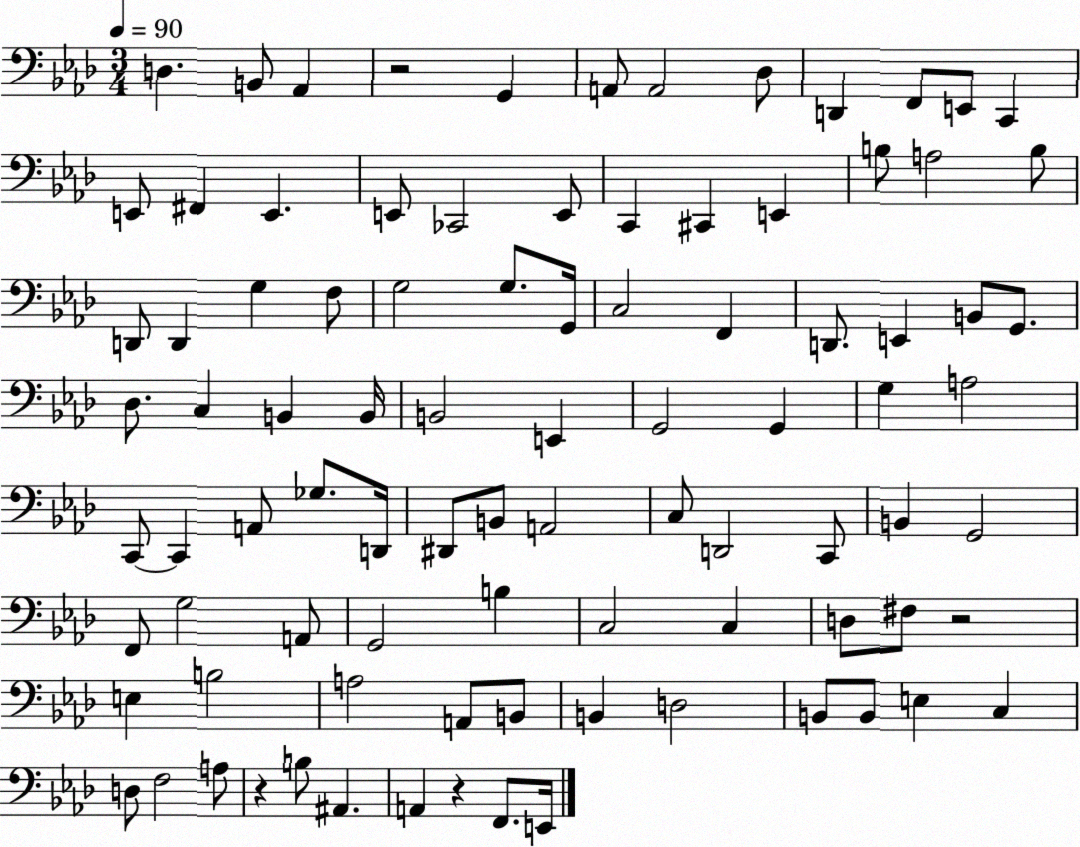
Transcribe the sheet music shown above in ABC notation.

X:1
T:
M:3/4
L:1/8
Q:1/4=90
K:Ab clef=bass
=D,3 =B,, A,,2 | z4 G,,2 | =A,, =A,,4 D, | =D,,2 F,, =E,, C,,2 |
=E,, ^F,,2 =E,,3 | =E,, _C,,4 =E,, | C,,2 ^C,,2 =E,,2 | =B, =A,4 =B, |
=D,, =D,,2 G,2 F, | G,4 G,3/2 G,,/2 | C,4 F,,2 | =D,,3/2 =E,,2 =B,, G,,3/2 |
D,3/2 C,2 =B,,2 =B,,/2 | =B,,4 =E,,2 | G,,4 G,,2 | G,2 =A,4 |
C,,- C,,2 =A,, _G,3/2 =D,,/2 | ^D,, =B,, =A,,4 | C, =D,,4 C,, | =B,,2 G,,4 |
F,, G,4 =A,, | G,,4 =B,2 | C,4 C,2 | =D, ^F, z4 |
=E,2 =B,4 | =A,4 =A,, =B,, | =B,,2 =D,4 | =B,, =B,, =E,2 C,2 |
=D, F,4 =A, | z2 =B, ^A,,3 | =A,,2 z2 F,,3/2 =E,,/2 |]